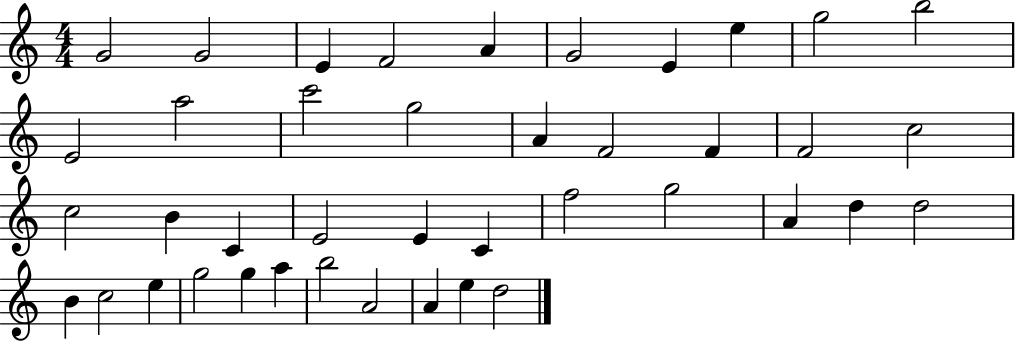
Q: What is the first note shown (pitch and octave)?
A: G4